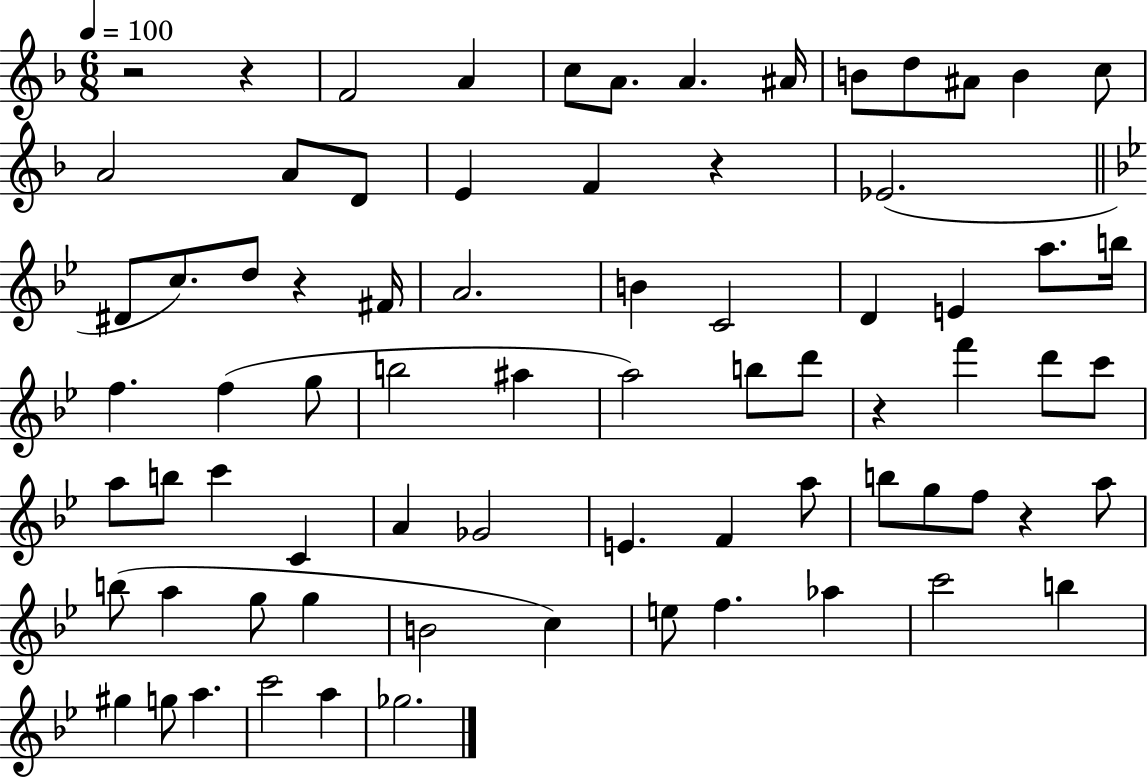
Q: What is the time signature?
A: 6/8